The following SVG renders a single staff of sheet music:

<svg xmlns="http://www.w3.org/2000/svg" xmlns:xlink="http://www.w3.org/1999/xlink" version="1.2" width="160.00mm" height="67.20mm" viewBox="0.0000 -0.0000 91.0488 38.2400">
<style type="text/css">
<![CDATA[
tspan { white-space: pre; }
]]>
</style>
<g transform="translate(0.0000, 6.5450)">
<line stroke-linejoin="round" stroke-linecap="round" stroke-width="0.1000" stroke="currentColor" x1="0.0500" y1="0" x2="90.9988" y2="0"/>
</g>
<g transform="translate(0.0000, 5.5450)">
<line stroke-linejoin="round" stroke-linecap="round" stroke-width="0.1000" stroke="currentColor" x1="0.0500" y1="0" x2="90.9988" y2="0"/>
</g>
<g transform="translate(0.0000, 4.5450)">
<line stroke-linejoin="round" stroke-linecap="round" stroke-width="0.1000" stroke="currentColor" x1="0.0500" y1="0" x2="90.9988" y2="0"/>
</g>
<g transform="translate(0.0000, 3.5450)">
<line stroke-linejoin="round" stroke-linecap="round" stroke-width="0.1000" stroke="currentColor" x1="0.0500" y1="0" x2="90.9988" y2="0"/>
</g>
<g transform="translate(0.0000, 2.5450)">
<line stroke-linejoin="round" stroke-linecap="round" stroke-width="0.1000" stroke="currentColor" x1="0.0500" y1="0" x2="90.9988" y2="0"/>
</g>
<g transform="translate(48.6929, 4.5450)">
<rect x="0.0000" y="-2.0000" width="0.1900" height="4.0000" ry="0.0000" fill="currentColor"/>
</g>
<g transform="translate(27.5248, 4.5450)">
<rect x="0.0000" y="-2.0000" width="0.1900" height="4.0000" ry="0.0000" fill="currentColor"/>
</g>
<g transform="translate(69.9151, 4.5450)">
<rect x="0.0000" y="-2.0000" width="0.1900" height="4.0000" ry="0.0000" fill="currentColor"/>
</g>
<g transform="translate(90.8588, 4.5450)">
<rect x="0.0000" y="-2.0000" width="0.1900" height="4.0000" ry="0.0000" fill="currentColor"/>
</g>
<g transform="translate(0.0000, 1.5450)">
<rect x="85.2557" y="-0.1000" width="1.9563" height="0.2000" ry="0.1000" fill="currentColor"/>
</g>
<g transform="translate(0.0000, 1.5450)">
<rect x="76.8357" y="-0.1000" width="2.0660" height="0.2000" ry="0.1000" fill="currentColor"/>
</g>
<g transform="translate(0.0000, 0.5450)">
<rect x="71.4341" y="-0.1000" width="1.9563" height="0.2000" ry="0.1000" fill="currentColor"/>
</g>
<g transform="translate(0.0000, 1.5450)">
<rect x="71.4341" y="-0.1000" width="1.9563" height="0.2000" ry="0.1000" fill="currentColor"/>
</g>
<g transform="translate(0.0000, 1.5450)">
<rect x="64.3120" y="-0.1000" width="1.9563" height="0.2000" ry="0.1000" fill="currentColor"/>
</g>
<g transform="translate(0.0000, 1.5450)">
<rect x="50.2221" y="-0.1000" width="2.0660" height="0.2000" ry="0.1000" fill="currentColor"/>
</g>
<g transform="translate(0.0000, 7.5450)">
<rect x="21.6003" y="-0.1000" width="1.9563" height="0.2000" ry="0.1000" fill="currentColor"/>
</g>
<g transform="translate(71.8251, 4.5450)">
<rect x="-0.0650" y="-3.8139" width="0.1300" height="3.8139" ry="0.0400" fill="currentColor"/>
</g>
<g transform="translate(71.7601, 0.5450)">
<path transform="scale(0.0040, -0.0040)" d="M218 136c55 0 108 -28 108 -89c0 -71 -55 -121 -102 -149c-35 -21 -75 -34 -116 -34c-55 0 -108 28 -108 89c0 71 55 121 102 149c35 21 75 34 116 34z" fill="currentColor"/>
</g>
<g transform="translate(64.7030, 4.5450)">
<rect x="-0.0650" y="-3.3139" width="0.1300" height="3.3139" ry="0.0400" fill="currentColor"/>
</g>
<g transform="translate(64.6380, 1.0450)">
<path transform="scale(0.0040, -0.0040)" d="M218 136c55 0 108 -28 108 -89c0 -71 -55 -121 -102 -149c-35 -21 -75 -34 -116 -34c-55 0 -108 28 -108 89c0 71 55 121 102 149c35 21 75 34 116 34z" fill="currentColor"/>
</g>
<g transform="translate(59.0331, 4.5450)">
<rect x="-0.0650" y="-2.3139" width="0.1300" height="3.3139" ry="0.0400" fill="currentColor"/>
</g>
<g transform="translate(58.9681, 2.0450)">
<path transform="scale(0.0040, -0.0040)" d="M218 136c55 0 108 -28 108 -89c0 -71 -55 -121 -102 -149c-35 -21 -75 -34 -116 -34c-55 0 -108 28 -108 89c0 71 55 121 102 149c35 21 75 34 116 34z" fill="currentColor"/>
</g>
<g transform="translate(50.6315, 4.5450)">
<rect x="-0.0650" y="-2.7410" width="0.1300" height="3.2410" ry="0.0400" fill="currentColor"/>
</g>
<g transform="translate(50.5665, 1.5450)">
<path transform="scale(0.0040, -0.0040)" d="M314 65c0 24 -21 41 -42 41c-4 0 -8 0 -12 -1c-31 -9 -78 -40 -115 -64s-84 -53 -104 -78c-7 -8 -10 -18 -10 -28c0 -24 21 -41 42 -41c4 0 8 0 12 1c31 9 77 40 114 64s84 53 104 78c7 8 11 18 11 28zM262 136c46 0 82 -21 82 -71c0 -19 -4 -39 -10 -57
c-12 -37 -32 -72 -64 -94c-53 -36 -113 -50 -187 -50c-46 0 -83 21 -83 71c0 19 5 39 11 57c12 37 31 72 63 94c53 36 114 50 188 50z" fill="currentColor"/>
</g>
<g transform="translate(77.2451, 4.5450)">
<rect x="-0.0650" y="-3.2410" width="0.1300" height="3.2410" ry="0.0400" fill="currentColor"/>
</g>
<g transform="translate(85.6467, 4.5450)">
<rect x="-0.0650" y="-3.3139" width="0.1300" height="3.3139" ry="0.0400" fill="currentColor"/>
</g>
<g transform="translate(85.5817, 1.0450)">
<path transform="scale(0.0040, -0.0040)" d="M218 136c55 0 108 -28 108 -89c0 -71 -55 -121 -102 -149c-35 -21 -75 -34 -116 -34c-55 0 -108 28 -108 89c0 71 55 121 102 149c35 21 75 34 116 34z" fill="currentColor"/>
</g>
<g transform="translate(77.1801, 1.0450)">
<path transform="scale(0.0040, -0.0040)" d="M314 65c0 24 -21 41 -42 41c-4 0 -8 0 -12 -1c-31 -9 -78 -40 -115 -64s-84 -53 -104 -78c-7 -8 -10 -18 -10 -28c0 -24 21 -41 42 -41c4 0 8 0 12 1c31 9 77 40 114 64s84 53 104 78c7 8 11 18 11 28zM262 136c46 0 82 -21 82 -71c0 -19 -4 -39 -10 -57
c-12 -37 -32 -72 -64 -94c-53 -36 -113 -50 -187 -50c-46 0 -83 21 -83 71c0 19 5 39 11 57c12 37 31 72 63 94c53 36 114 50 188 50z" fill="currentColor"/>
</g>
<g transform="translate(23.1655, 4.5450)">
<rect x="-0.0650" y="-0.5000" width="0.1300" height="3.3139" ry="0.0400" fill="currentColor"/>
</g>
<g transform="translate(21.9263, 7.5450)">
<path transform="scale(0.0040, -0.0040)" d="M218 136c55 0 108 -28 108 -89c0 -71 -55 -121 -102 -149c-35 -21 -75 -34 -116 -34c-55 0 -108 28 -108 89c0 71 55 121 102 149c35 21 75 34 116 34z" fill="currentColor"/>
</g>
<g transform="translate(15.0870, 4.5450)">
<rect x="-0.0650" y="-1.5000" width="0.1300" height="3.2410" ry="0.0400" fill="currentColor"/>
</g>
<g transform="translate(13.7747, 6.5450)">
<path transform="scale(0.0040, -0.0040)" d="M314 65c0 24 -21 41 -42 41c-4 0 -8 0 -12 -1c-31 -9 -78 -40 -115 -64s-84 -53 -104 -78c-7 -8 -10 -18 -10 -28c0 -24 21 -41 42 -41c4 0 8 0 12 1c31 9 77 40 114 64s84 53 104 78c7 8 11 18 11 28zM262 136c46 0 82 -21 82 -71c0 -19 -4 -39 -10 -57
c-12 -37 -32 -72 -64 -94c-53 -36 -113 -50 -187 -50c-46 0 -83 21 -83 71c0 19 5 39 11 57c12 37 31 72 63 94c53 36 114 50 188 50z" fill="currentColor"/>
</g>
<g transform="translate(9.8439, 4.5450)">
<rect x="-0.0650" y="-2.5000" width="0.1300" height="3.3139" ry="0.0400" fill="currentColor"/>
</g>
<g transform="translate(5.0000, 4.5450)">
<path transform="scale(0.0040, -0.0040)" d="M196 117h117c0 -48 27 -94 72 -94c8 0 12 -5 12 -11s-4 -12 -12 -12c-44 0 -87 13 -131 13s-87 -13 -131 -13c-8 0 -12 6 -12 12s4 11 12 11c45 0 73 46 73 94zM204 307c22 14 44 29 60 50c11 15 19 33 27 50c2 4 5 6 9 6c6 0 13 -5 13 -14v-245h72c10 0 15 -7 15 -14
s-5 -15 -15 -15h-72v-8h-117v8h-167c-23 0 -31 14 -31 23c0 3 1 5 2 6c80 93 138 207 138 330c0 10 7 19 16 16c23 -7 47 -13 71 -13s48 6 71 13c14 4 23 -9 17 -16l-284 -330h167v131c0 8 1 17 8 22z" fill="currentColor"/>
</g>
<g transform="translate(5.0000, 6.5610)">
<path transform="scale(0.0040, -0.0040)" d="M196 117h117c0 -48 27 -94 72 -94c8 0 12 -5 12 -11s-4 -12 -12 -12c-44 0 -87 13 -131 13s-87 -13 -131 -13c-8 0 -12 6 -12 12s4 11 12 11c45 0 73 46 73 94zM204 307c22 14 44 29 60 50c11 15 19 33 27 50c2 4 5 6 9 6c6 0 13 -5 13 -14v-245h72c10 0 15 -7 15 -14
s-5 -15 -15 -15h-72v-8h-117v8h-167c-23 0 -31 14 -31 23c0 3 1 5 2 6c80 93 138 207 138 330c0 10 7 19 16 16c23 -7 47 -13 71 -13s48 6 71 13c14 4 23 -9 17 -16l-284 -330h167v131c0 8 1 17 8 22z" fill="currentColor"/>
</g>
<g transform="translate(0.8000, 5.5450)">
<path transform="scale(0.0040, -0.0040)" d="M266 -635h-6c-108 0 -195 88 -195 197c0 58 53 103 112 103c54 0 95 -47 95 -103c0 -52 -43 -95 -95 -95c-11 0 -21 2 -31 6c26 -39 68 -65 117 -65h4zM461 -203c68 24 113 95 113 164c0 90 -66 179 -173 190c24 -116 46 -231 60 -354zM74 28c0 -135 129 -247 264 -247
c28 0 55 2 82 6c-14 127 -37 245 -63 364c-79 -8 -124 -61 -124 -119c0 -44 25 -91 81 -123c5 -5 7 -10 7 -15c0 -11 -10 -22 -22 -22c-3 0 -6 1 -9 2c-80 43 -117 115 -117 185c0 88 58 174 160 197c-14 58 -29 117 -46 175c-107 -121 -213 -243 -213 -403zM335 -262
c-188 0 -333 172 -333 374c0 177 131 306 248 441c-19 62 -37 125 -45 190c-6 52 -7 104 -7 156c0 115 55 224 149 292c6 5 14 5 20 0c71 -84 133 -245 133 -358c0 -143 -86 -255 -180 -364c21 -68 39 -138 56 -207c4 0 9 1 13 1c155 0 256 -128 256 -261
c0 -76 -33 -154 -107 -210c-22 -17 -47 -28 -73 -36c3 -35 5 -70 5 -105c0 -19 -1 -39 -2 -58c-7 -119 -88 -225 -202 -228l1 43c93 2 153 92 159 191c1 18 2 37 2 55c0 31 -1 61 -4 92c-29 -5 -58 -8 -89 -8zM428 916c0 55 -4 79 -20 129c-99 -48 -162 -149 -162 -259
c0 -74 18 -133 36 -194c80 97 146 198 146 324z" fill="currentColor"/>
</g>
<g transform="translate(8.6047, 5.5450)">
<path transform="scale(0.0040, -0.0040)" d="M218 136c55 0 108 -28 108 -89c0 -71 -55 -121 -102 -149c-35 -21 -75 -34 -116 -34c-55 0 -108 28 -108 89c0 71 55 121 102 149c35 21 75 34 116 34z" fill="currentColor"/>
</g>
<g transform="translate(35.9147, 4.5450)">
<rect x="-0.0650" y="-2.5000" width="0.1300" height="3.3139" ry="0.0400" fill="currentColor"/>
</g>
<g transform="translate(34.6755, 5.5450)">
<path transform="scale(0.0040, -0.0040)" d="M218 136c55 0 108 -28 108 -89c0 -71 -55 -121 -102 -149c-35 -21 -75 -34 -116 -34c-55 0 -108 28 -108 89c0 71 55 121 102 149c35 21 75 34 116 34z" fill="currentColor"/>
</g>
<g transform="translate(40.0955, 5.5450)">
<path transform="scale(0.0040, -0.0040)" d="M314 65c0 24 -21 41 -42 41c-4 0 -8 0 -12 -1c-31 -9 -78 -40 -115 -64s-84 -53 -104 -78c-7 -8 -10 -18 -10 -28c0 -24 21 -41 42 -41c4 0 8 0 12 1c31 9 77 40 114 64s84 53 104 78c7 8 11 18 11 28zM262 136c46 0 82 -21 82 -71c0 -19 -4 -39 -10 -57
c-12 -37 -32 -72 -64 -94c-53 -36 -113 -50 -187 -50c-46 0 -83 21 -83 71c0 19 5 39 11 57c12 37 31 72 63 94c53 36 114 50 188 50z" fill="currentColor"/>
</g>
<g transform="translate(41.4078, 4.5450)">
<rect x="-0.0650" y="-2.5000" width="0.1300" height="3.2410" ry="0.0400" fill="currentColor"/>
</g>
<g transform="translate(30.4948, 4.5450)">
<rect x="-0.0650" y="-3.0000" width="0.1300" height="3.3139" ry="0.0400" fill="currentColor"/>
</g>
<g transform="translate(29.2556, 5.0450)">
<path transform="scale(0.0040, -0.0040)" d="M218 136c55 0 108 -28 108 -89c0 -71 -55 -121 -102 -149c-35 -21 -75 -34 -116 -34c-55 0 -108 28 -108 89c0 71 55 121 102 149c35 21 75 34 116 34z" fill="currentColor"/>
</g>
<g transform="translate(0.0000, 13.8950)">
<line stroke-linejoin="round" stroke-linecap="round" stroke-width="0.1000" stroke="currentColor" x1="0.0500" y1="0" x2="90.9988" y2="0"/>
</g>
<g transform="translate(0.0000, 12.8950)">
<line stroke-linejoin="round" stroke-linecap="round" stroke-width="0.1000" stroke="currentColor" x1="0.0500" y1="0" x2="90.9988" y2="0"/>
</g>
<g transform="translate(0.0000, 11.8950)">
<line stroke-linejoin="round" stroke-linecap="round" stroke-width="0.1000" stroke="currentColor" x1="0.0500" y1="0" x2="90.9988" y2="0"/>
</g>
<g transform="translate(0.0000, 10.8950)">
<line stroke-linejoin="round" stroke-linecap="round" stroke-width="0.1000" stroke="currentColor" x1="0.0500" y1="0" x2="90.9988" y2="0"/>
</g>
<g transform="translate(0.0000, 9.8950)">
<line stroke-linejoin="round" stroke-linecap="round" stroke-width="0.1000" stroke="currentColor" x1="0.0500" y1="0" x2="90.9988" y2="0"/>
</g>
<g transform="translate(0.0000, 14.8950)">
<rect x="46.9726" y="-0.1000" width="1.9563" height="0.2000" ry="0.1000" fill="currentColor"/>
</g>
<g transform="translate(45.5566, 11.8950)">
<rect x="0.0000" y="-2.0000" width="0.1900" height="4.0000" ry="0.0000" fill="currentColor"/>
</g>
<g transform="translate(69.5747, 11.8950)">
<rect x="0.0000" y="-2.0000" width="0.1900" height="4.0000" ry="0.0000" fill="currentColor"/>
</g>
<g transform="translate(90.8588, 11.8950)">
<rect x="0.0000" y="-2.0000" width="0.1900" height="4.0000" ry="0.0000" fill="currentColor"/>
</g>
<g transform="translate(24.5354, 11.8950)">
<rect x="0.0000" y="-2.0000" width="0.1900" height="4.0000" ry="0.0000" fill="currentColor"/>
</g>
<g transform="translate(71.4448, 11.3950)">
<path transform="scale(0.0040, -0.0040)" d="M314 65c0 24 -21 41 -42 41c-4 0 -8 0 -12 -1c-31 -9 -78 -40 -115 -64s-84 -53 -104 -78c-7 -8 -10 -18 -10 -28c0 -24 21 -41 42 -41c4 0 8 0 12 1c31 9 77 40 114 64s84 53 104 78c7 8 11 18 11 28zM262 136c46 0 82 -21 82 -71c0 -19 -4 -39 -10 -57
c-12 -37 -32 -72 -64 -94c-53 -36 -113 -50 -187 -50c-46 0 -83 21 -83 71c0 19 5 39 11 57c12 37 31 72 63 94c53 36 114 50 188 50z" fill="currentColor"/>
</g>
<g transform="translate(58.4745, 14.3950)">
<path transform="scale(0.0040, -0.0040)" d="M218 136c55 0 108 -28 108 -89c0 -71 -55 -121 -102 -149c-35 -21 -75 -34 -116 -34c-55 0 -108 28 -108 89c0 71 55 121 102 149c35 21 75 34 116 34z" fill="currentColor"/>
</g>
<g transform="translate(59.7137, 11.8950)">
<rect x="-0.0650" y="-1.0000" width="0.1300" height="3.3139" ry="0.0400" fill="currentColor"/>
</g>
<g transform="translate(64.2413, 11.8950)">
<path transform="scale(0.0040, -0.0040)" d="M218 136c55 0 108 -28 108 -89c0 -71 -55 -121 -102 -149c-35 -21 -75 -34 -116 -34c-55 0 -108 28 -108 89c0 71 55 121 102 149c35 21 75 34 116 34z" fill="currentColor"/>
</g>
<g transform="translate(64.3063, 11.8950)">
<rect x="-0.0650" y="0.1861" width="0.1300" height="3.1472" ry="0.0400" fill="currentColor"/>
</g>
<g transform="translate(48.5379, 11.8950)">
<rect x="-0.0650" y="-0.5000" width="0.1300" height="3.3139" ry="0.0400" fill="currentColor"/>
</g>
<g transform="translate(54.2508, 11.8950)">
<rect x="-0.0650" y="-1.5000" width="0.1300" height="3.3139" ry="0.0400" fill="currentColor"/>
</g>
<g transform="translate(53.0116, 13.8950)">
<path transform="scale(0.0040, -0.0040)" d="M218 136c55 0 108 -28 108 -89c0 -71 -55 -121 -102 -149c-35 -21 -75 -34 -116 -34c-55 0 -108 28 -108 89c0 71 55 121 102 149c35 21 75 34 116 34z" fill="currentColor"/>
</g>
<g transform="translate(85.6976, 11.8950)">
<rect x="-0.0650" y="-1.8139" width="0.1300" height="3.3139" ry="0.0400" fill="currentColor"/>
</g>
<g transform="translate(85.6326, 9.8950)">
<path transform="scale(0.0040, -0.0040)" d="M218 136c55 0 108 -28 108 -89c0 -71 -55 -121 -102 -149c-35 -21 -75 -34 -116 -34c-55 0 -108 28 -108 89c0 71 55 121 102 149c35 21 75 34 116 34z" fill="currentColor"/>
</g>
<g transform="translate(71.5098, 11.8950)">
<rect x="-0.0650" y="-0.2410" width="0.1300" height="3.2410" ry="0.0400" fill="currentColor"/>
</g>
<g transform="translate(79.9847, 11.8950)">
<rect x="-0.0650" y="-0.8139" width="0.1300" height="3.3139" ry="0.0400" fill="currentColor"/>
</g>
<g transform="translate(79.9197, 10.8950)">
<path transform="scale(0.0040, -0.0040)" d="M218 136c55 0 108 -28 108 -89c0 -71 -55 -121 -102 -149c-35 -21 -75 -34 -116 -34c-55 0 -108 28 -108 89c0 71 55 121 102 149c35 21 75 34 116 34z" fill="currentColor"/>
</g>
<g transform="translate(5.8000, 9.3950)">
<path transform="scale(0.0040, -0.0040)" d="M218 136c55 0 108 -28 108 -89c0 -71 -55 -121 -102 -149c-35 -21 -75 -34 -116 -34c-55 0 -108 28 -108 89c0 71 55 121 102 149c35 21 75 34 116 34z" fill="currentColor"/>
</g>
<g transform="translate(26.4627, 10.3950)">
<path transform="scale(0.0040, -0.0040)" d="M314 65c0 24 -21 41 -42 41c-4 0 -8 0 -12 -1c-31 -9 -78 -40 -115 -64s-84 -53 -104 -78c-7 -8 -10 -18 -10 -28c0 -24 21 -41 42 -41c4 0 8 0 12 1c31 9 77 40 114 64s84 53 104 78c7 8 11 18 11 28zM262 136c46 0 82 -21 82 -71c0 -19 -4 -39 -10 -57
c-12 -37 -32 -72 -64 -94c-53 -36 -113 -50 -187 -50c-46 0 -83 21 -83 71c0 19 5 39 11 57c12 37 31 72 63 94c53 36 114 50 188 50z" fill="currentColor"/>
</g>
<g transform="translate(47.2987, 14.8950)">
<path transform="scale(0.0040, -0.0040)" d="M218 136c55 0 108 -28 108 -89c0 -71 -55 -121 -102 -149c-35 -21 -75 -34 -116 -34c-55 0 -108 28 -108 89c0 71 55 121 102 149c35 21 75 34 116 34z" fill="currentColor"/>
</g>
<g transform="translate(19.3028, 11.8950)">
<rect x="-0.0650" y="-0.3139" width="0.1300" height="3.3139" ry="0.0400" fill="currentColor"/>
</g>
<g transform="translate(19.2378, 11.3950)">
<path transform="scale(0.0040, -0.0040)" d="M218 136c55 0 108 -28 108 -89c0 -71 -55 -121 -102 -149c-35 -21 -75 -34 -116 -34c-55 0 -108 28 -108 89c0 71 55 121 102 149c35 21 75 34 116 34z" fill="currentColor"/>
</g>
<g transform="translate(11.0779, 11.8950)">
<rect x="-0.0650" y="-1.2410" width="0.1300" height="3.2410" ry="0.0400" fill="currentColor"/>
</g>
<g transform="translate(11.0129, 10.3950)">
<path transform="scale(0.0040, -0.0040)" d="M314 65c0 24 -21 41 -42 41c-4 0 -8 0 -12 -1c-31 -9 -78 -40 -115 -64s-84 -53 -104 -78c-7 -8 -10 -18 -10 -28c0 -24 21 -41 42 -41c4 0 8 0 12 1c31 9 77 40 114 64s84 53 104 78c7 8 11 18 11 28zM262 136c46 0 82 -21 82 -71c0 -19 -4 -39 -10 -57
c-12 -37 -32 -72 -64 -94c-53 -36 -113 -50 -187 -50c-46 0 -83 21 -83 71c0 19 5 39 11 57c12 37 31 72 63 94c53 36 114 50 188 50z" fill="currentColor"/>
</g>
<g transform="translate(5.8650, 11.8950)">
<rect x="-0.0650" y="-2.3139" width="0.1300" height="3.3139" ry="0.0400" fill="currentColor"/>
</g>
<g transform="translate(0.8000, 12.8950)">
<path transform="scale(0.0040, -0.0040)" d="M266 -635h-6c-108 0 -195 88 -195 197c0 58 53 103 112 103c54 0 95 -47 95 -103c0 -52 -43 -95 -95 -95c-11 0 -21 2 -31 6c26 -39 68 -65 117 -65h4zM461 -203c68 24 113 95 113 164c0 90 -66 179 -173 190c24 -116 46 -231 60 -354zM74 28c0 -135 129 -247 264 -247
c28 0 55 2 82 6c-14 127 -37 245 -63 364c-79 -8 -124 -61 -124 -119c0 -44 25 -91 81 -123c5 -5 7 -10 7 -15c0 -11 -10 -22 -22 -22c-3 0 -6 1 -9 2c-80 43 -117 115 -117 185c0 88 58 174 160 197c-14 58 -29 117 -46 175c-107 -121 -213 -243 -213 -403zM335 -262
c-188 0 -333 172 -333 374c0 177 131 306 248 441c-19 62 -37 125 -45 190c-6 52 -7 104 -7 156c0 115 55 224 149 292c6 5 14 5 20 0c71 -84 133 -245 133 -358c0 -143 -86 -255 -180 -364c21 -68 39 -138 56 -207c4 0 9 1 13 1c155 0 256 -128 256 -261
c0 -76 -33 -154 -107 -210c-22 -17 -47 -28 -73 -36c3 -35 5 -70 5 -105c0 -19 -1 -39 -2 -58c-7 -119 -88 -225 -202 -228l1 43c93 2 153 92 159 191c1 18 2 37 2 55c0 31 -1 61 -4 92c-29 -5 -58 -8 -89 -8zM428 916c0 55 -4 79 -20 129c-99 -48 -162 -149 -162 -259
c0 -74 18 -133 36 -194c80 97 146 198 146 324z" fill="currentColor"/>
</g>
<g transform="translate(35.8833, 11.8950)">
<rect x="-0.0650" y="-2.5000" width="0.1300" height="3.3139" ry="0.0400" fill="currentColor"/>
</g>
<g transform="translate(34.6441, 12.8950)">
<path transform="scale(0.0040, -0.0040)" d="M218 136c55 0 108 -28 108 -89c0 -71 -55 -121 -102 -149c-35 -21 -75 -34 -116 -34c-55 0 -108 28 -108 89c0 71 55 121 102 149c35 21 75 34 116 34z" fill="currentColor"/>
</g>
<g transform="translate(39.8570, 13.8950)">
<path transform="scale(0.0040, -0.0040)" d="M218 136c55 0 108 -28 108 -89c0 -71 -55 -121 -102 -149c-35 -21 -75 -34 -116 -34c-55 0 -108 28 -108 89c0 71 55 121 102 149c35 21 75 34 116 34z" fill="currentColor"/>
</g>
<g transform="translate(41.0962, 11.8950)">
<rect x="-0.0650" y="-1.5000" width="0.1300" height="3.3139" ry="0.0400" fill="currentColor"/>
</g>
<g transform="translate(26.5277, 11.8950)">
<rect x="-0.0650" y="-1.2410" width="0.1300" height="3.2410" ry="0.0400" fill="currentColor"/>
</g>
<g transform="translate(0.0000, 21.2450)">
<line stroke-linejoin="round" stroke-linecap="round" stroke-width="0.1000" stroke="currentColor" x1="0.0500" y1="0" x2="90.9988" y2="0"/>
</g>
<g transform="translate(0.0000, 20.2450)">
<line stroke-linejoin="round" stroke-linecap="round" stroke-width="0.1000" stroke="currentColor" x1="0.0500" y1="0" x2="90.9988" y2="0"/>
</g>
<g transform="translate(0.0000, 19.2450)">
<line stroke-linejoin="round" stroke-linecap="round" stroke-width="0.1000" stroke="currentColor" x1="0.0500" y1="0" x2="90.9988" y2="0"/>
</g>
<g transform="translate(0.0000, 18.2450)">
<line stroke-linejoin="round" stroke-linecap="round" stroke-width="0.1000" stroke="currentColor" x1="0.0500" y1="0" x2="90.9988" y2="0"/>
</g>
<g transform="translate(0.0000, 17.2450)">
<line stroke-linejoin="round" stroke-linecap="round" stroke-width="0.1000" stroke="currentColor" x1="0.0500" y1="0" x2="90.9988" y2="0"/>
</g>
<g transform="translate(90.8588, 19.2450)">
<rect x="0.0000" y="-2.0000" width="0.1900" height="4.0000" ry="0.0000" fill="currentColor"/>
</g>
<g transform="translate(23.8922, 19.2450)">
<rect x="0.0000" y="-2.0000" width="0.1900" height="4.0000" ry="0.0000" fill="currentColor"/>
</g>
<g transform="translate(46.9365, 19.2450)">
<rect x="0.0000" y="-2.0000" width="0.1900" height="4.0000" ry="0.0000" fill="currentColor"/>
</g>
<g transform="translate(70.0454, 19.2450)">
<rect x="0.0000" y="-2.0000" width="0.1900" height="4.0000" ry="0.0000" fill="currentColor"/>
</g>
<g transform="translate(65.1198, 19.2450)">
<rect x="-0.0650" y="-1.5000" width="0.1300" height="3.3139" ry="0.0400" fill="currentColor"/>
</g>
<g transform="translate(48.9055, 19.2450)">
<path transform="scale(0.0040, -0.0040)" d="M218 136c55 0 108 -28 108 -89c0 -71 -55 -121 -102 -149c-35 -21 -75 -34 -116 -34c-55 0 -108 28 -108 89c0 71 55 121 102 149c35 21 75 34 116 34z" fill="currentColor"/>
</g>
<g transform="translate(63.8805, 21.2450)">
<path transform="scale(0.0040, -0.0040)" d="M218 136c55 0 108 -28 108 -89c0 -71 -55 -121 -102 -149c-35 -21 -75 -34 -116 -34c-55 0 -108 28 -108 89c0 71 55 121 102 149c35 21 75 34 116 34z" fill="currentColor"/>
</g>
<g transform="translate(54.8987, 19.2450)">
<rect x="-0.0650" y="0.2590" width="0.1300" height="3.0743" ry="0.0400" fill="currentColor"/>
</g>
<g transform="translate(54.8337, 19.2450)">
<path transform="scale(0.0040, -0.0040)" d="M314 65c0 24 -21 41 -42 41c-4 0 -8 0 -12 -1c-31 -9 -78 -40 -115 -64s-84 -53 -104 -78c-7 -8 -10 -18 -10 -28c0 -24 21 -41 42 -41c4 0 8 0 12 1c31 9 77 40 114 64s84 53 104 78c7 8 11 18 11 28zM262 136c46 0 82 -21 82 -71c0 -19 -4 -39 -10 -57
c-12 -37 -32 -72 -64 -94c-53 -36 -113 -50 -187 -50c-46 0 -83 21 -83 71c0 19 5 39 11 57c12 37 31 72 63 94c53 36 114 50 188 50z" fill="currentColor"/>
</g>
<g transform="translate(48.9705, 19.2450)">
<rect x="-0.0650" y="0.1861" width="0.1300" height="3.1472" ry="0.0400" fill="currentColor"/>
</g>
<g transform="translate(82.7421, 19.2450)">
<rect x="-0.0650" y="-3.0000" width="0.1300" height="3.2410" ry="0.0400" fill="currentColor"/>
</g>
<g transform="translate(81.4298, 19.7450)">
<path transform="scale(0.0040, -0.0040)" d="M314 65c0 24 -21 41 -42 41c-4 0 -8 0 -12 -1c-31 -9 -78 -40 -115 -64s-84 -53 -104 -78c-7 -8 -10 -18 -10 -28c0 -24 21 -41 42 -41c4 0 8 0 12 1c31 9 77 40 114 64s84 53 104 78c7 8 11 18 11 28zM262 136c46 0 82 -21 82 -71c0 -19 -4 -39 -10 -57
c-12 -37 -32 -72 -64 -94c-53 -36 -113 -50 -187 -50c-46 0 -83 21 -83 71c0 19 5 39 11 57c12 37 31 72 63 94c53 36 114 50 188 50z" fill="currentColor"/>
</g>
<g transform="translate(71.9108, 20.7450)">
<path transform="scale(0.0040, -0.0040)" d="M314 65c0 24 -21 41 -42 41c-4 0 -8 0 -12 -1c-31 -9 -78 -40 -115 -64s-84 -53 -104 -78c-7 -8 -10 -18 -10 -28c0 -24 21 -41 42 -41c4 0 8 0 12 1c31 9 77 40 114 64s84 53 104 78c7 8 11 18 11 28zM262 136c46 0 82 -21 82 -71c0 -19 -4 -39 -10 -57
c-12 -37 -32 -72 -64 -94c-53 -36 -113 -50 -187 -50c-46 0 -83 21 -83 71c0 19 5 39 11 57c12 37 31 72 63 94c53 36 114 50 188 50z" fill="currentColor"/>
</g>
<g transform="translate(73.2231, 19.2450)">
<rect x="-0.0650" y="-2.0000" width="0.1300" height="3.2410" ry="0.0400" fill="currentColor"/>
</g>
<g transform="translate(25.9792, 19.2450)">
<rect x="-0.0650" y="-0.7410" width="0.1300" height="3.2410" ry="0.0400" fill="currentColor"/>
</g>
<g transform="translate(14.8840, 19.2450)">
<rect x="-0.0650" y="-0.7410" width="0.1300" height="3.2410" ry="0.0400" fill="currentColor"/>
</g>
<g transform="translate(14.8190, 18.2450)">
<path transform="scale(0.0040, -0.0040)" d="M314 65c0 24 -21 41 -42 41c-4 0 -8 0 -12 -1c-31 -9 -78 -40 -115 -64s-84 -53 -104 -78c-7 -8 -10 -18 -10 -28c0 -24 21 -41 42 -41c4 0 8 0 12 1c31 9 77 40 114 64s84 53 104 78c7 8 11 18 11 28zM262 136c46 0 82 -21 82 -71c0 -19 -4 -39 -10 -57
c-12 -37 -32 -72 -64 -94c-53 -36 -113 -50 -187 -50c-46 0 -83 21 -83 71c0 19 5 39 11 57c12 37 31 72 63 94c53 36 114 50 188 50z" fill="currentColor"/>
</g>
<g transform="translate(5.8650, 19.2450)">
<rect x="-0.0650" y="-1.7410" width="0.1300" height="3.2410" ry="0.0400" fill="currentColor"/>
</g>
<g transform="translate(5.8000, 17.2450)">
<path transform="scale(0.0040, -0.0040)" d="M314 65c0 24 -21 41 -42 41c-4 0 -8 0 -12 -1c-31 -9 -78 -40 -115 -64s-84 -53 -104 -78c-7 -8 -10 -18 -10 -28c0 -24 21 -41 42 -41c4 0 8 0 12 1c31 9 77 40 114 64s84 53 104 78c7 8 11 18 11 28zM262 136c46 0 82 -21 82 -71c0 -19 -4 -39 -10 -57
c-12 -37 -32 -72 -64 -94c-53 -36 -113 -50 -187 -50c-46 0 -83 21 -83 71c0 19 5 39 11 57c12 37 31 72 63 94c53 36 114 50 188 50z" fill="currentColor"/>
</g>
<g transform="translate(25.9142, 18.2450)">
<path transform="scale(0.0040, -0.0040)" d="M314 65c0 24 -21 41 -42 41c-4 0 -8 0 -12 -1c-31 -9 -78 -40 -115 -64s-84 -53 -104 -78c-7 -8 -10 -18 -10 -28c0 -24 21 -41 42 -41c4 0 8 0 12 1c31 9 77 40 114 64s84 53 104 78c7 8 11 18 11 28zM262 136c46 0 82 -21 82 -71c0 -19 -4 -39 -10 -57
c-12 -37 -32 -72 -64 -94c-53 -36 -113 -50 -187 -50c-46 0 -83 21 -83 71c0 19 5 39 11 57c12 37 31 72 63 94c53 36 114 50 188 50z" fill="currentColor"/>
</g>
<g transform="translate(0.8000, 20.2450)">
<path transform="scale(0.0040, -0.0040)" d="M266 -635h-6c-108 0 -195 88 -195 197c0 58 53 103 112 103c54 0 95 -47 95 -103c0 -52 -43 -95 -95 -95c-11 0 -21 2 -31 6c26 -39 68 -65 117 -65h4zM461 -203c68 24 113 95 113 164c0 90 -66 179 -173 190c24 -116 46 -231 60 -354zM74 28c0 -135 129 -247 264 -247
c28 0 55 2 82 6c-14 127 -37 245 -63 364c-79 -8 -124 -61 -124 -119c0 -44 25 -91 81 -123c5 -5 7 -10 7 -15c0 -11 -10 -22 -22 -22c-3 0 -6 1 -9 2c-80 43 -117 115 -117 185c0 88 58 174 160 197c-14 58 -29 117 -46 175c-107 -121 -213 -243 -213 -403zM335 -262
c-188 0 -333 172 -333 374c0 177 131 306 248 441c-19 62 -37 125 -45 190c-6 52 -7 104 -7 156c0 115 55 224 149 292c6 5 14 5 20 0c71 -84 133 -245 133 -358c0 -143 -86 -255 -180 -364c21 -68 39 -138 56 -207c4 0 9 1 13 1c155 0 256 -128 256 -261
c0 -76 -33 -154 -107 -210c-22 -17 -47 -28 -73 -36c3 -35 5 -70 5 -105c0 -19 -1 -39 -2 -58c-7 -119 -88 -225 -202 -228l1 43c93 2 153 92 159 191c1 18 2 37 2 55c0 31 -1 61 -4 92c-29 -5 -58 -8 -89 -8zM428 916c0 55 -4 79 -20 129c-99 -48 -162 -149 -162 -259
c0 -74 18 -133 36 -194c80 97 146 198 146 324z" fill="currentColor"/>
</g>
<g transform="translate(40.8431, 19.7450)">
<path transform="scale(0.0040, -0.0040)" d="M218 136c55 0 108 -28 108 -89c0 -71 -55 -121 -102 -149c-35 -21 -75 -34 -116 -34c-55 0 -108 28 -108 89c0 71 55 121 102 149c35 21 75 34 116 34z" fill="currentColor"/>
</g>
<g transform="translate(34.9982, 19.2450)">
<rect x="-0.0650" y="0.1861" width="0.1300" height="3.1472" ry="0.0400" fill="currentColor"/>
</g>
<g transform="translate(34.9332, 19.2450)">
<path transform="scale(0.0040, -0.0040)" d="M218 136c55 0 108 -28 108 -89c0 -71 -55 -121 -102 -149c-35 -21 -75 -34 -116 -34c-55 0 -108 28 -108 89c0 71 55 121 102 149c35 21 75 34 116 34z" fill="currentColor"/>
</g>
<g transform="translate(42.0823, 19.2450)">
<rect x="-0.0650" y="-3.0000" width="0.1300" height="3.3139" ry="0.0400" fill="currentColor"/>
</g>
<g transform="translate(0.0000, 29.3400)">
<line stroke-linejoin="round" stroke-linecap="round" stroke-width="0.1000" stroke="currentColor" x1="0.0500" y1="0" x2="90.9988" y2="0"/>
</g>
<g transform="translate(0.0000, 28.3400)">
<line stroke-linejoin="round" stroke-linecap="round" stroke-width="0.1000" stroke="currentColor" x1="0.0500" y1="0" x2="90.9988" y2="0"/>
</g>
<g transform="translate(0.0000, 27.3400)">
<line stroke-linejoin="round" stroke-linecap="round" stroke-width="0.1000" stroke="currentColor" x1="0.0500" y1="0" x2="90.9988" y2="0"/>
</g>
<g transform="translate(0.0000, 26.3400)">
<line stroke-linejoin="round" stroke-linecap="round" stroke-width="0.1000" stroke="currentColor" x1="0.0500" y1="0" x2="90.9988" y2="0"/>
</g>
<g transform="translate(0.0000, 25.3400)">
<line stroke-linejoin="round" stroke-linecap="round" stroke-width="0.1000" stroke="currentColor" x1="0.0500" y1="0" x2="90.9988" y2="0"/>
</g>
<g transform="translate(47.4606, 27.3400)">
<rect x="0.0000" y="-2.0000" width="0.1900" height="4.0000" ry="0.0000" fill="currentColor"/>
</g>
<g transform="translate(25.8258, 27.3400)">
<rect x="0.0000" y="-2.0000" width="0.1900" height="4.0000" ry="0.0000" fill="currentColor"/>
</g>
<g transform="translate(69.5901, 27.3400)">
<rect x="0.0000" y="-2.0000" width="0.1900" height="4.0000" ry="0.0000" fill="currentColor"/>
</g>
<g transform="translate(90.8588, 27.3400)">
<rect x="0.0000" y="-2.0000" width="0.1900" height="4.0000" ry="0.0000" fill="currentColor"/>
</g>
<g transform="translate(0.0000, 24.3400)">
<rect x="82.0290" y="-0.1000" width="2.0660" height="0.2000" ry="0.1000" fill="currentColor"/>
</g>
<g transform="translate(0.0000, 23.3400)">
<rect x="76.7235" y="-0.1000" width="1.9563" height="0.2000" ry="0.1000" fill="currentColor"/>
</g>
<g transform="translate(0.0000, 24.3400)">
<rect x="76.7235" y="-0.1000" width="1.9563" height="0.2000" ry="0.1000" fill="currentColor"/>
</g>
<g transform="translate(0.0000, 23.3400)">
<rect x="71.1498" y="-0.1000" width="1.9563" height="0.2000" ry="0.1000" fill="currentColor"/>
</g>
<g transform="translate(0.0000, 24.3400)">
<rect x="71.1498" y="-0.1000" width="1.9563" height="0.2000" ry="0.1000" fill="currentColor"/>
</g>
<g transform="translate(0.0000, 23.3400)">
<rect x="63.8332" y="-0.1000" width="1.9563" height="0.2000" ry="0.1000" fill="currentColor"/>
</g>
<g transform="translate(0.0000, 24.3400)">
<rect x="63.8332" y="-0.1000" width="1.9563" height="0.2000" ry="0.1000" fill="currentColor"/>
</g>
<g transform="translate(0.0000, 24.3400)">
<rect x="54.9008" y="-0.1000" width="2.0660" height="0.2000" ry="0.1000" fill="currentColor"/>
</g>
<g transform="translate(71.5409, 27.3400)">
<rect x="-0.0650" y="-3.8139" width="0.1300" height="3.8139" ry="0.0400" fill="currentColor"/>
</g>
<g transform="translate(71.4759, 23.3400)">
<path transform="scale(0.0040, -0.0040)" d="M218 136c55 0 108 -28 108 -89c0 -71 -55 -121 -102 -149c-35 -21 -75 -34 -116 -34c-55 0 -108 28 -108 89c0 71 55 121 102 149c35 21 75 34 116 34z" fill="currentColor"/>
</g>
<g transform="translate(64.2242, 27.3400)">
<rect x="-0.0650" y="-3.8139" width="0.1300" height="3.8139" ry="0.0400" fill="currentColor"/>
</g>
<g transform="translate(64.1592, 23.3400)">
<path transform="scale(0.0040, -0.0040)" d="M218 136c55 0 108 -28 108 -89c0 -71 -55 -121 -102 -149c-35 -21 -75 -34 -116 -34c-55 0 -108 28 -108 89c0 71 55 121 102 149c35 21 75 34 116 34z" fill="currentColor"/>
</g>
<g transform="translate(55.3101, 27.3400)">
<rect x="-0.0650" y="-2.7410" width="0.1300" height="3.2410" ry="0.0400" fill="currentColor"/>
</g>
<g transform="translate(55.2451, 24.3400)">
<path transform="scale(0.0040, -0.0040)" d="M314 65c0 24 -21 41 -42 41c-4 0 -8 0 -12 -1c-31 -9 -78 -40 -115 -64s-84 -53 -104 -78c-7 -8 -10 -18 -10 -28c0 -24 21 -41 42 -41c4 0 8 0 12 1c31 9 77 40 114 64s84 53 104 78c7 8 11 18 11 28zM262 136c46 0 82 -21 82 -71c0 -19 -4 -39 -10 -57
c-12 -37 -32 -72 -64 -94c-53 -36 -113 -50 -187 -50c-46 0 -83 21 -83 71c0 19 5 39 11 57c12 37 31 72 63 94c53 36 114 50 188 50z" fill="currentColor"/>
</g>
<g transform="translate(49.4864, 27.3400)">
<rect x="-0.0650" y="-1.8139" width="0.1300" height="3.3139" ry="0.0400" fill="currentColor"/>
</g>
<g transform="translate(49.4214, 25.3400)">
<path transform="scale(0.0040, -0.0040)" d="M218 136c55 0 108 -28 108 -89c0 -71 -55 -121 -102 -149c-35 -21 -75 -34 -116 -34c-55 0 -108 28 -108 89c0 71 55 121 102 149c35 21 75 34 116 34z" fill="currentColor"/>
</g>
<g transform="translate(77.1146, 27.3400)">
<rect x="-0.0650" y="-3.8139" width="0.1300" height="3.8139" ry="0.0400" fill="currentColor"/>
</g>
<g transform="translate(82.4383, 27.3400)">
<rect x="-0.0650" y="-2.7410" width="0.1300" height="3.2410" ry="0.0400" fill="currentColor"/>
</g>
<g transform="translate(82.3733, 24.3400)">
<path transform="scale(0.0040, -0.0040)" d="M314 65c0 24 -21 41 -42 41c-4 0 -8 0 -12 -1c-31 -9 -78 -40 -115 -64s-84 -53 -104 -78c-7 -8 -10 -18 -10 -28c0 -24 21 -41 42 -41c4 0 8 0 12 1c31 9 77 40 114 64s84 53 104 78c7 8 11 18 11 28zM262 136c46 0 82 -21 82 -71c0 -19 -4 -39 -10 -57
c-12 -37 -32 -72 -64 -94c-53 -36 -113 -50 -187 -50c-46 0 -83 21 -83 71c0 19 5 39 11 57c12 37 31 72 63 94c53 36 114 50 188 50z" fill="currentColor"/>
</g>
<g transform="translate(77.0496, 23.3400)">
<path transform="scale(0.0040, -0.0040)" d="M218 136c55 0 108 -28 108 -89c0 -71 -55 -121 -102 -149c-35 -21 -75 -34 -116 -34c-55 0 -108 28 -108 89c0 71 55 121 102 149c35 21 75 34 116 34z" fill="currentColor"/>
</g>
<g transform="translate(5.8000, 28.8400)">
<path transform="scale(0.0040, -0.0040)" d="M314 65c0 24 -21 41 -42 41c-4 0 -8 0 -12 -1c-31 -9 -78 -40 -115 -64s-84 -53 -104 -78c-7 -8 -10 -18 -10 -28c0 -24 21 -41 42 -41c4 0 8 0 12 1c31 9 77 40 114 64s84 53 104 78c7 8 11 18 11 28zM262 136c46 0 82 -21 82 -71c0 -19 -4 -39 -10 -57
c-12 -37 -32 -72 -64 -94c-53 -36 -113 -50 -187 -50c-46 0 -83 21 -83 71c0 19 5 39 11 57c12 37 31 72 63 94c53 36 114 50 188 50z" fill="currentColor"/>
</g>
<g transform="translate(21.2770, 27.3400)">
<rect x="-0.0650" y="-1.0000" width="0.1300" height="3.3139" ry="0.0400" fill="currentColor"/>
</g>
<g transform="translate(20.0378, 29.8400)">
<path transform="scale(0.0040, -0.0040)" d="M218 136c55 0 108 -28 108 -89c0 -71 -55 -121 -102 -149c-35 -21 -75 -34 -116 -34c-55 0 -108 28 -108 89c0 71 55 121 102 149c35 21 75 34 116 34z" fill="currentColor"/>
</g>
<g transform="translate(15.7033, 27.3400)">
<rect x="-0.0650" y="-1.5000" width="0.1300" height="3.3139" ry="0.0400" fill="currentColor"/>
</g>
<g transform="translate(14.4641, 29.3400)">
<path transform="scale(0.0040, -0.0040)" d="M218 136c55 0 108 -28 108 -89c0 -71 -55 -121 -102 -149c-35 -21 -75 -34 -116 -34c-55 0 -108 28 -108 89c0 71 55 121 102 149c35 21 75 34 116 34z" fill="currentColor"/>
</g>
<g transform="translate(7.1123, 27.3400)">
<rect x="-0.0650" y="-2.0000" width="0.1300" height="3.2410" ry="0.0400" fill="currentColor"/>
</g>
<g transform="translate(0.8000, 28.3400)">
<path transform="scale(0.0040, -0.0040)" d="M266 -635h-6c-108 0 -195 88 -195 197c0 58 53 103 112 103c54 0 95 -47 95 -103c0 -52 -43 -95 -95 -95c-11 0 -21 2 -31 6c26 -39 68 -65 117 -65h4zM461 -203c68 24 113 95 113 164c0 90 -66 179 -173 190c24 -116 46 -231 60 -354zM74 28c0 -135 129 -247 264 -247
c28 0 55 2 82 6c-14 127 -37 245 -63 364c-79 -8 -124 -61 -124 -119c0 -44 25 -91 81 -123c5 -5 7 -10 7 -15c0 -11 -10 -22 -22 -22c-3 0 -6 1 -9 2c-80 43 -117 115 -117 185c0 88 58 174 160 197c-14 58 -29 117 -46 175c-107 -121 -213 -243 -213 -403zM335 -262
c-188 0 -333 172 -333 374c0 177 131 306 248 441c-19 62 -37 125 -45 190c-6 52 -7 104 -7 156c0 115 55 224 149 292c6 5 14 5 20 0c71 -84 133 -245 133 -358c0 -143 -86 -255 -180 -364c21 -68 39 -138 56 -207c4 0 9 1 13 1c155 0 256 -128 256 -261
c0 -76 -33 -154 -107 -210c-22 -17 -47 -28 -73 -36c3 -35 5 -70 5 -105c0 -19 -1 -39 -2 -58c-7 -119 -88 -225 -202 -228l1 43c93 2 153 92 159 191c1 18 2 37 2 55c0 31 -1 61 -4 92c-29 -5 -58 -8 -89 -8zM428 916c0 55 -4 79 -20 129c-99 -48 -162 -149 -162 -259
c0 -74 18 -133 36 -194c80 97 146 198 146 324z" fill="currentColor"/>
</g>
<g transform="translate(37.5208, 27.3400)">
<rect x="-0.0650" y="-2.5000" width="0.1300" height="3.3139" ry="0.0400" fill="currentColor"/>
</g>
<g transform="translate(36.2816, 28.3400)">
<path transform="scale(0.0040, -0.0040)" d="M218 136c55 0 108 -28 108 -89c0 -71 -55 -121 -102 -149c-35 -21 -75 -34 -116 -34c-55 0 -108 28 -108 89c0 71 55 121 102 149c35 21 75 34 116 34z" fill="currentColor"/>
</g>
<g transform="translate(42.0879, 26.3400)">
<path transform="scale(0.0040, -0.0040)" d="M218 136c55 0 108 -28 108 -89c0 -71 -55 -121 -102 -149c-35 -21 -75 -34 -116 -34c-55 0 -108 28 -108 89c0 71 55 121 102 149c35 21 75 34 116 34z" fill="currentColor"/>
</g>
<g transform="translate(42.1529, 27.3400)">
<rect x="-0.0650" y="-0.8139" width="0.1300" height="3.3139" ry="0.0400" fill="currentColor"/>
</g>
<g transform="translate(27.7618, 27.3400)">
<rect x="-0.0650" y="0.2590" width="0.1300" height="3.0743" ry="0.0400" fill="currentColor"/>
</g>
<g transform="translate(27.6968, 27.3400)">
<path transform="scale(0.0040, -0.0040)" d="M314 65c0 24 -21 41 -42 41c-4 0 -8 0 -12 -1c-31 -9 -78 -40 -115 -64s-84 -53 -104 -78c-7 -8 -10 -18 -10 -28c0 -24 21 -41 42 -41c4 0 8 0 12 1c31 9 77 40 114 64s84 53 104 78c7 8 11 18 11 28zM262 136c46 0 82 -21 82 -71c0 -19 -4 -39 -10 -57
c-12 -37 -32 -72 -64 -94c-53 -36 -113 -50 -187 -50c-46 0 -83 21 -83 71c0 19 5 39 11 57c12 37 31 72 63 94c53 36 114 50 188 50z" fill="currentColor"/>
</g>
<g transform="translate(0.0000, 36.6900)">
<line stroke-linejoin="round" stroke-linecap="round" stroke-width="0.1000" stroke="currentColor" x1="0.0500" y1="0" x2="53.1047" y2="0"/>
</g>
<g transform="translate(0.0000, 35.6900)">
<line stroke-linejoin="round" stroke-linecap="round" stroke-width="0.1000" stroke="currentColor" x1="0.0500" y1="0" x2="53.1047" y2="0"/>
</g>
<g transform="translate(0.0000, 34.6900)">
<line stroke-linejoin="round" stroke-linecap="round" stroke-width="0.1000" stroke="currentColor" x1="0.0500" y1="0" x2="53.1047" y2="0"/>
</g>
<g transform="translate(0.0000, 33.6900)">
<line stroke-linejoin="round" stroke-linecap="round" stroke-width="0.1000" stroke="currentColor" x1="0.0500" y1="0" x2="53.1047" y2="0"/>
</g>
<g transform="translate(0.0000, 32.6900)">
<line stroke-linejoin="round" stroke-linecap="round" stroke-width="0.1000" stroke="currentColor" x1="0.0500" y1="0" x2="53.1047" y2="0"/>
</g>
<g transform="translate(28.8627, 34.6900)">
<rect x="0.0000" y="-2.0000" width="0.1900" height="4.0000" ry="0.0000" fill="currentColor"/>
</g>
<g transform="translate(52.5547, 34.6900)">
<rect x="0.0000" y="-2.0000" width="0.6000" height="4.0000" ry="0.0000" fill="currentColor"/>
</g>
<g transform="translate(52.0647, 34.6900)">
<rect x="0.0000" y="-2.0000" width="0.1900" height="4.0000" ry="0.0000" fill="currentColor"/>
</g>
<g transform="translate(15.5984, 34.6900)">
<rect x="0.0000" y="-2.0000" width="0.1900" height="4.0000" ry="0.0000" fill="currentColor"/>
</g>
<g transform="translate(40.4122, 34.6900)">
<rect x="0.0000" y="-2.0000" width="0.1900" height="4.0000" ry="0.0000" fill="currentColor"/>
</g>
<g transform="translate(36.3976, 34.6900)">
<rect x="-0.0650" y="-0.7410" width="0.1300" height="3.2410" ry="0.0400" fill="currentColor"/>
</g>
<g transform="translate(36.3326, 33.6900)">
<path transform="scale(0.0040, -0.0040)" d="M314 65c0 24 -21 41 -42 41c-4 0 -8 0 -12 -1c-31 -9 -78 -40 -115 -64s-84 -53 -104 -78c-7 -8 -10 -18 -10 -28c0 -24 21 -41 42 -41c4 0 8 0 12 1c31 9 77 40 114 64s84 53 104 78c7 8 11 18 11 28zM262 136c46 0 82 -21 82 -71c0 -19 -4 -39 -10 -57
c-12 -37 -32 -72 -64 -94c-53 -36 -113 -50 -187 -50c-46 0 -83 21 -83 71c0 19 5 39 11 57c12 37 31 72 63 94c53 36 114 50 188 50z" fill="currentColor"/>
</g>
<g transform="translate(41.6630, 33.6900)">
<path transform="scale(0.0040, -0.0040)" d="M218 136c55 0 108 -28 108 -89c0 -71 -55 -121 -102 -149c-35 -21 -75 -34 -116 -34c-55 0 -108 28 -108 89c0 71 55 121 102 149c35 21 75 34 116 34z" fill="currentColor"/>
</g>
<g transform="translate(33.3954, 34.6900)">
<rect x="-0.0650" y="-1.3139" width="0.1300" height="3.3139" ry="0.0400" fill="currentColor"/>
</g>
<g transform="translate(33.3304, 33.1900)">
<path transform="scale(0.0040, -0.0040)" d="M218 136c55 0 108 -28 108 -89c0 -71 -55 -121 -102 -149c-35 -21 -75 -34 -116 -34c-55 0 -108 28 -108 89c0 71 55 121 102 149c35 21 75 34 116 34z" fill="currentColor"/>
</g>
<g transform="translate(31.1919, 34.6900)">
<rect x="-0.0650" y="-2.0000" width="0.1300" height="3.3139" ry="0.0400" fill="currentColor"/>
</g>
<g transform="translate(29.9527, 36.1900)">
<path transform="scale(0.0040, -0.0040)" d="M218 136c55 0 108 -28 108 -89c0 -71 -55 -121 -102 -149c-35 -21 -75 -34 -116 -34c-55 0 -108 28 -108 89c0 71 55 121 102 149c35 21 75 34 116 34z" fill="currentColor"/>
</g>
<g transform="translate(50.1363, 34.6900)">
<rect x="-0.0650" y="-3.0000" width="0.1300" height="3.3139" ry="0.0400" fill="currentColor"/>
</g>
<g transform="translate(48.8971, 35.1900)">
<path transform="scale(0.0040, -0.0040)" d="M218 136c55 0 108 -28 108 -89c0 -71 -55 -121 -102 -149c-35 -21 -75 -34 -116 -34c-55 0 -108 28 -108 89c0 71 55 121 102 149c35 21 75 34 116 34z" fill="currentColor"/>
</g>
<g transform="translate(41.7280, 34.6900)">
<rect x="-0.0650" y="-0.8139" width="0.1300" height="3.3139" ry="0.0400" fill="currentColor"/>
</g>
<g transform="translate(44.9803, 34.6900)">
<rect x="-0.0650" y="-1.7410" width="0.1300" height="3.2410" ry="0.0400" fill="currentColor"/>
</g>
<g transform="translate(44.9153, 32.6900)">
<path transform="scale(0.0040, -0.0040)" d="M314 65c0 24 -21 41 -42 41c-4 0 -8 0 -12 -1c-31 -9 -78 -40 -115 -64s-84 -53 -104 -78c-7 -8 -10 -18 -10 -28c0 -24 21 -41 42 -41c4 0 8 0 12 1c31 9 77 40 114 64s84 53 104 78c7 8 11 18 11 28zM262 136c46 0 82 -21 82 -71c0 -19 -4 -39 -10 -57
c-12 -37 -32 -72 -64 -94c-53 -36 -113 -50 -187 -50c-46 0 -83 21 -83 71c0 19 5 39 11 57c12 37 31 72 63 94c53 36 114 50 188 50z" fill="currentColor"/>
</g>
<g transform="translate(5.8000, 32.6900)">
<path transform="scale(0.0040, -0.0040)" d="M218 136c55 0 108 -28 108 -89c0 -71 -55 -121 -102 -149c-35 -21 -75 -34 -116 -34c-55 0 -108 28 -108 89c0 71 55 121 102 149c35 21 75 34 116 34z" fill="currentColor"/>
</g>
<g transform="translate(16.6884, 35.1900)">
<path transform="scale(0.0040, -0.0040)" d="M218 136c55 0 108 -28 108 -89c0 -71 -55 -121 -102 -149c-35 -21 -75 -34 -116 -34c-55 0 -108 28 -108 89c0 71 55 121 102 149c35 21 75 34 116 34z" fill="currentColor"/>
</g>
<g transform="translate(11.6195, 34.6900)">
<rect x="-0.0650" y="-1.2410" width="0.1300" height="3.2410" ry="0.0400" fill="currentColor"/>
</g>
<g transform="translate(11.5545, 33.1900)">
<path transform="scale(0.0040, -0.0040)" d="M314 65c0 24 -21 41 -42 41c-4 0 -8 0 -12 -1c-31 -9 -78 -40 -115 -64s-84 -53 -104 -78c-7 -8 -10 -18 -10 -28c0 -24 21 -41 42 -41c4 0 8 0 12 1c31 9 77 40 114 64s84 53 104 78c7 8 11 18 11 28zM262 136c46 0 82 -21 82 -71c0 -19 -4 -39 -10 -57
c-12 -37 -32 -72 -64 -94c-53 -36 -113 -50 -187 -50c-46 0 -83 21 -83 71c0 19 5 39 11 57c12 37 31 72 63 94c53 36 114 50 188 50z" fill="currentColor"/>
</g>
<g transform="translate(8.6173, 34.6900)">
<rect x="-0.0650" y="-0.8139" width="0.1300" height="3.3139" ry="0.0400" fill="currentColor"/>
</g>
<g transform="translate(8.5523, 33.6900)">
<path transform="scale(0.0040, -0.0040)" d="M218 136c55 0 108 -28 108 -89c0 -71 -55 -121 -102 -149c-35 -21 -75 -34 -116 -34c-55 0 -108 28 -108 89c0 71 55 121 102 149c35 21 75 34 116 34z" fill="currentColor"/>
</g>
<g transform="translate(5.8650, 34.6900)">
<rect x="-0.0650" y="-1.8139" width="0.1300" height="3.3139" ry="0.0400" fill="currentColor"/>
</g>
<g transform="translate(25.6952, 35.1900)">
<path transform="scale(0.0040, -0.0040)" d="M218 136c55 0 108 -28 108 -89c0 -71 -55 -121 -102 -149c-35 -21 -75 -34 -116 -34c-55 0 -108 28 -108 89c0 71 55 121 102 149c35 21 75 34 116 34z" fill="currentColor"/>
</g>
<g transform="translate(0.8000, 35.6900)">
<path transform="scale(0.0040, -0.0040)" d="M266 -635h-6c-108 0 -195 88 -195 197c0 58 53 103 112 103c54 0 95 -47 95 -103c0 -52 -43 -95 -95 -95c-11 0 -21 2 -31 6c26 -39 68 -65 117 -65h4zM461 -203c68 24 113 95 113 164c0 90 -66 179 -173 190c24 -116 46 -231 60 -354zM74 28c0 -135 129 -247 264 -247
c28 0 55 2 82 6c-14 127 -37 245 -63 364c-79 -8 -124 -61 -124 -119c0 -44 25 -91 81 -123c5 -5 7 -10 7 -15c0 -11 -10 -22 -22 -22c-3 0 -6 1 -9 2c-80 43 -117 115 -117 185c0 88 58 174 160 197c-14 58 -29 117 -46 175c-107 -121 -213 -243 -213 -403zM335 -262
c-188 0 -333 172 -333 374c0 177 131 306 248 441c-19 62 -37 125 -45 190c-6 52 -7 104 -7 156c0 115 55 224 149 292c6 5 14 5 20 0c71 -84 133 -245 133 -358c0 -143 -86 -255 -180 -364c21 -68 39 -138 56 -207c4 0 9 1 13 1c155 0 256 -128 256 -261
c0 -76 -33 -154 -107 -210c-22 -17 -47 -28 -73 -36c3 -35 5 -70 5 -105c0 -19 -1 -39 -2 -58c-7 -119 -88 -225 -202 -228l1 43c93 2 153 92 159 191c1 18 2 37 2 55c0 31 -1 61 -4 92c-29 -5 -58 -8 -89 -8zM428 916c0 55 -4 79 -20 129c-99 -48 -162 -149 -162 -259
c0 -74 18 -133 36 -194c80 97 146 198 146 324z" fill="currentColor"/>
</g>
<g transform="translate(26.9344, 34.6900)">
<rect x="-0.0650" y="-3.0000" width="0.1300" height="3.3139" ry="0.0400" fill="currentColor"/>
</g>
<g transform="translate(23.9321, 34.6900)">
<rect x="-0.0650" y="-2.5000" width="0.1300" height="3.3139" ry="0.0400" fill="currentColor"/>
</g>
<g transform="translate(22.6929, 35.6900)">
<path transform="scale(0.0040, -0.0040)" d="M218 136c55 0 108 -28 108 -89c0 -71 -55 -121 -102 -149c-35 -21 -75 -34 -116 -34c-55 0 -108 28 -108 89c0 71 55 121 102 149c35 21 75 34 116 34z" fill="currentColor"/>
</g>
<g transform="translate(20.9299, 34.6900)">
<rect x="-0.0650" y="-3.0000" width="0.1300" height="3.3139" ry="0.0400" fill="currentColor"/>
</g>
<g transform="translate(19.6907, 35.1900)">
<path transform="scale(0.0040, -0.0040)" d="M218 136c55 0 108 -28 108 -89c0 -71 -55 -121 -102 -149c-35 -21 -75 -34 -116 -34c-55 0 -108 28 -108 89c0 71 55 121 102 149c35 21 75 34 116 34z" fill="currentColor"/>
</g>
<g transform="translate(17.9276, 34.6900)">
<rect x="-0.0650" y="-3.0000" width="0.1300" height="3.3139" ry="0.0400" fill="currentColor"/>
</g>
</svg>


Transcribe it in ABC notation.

X:1
T:
M:4/4
L:1/8
K:C
G2 E4 C2 | A2 G2 G4 | a4 g2 b2 | c'2 b4 b2 |
g2 e4 c2 | e4 G2 E2 | C2 E2 D2 B2 | c4 d2 f2 |
f4 d4 | d4 B2 A2 | B2 B4 E2 | F4 A4 |
F4 E2 D2 | B4 G2 d2 | f2 a4 c'2 | c'2 c'2 a4 |
f2 d2 e4 | A2 A2 G2 A2 | F2 e2 d4 | d2 f4 A2 |]